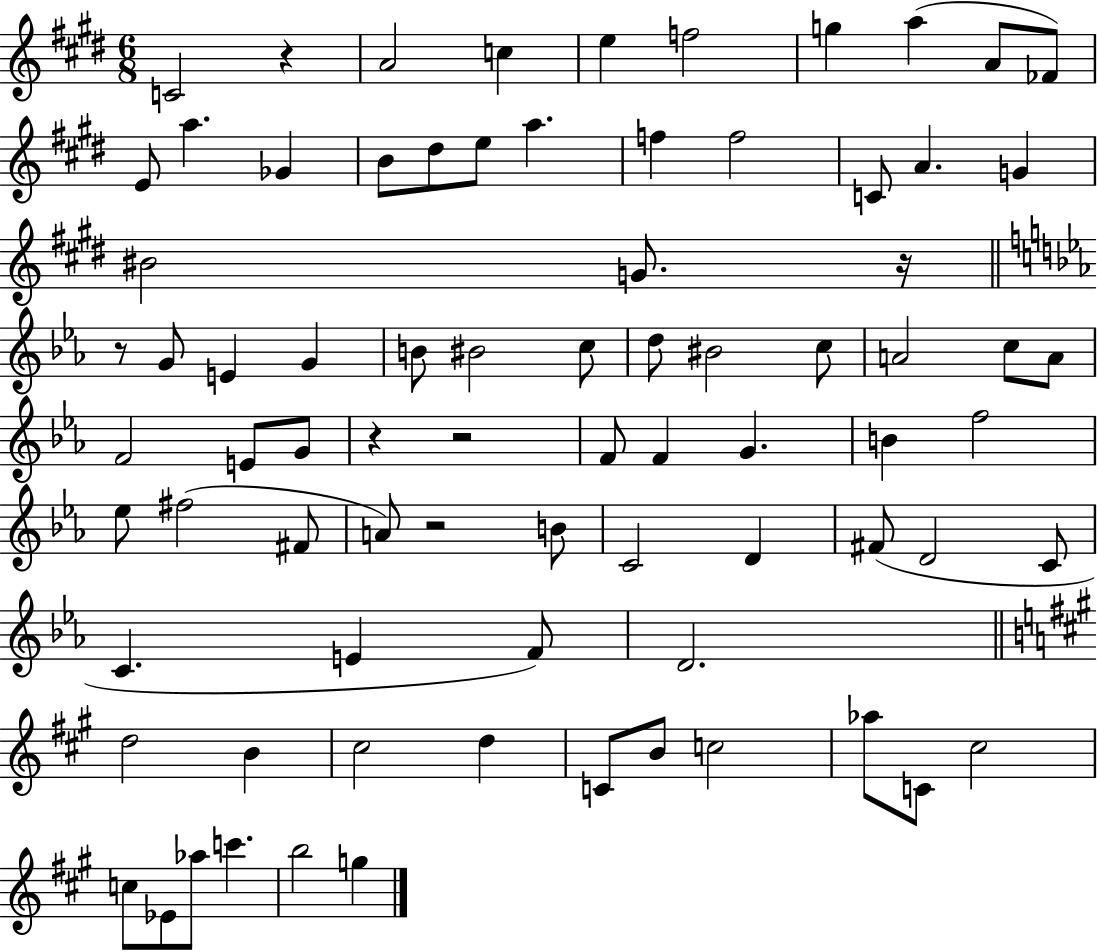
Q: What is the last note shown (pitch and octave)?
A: G5